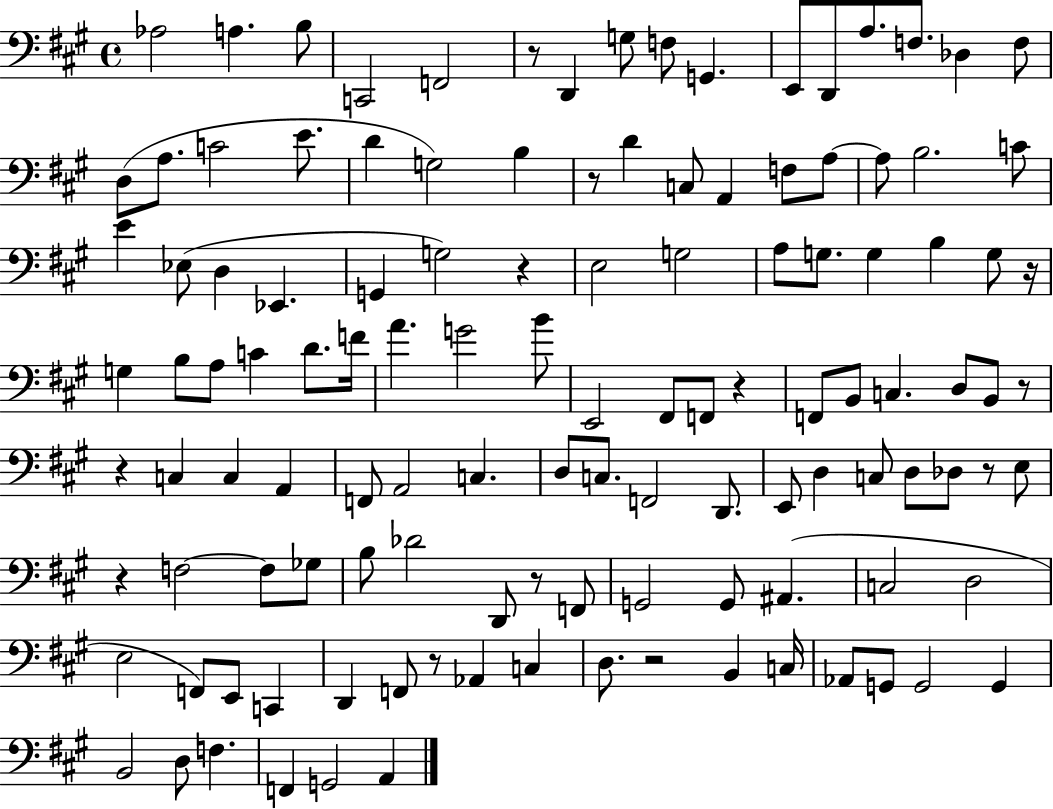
{
  \clef bass
  \time 4/4
  \defaultTimeSignature
  \key a \major
  aes2 a4. b8 | c,2 f,2 | r8 d,4 g8 f8 g,4. | e,8 d,8 a8. f8. des4 f8 | \break d8( a8. c'2 e'8. | d'4 g2) b4 | r8 d'4 c8 a,4 f8 a8~ | a8 b2. c'8 | \break e'4 ees8( d4 ees,4. | g,4 g2) r4 | e2 g2 | a8 g8. g4 b4 g8 r16 | \break g4 b8 a8 c'4 d'8. f'16 | a'4. g'2 b'8 | e,2 fis,8 f,8 r4 | f,8 b,8 c4. d8 b,8 r8 | \break r4 c4 c4 a,4 | f,8 a,2 c4. | d8 c8. f,2 d,8. | e,8 d4 c8 d8 des8 r8 e8 | \break r4 f2~ f8 ges8 | b8 des'2 d,8 r8 f,8 | g,2 g,8 ais,4.( | c2 d2 | \break e2 f,8) e,8 c,4 | d,4 f,8 r8 aes,4 c4 | d8. r2 b,4 c16 | aes,8 g,8 g,2 g,4 | \break b,2 d8 f4. | f,4 g,2 a,4 | \bar "|."
}